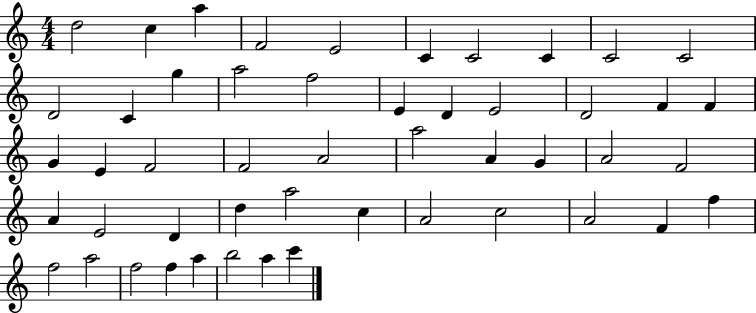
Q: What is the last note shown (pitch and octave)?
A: C6